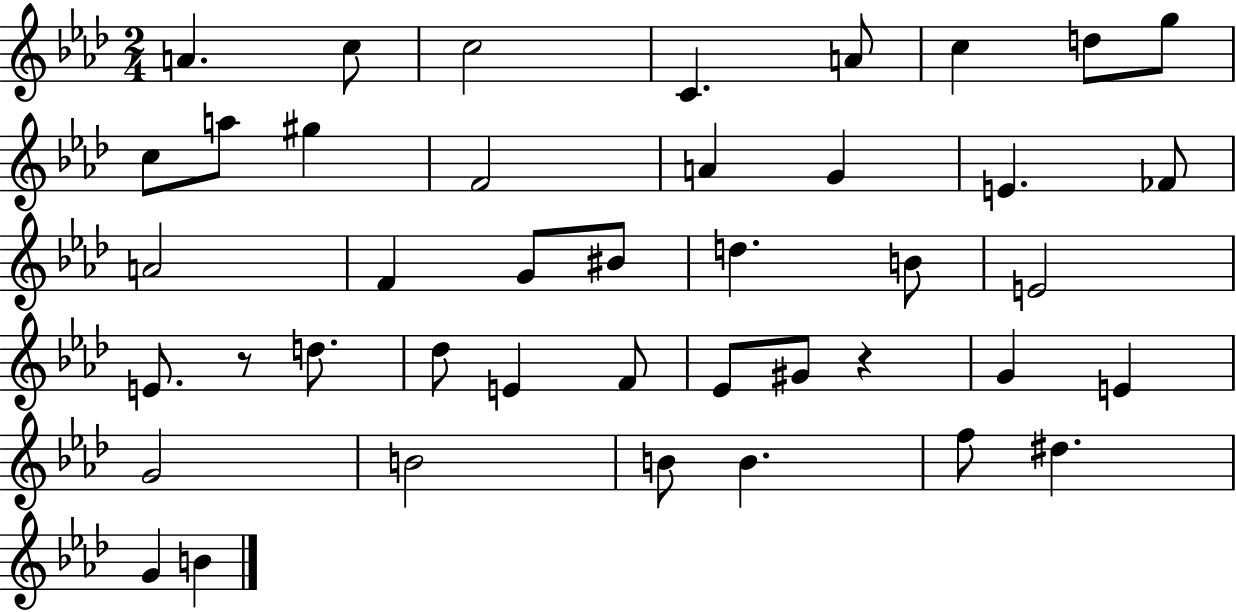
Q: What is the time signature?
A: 2/4